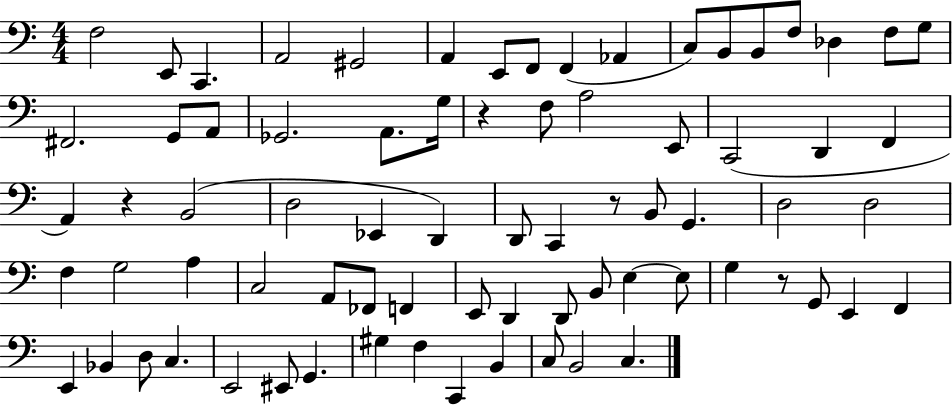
F3/h E2/e C2/q. A2/h G#2/h A2/q E2/e F2/e F2/q Ab2/q C3/e B2/e B2/e F3/e Db3/q F3/e G3/e F#2/h. G2/e A2/e Gb2/h. A2/e. G3/s R/q F3/e A3/h E2/e C2/h D2/q F2/q A2/q R/q B2/h D3/h Eb2/q D2/q D2/e C2/q R/e B2/e G2/q. D3/h D3/h F3/q G3/h A3/q C3/h A2/e Fb2/e F2/q E2/e D2/q D2/e B2/e E3/q E3/e G3/q R/e G2/e E2/q F2/q E2/q Bb2/q D3/e C3/q. E2/h E#2/e G2/q. G#3/q F3/q C2/q B2/q C3/e B2/h C3/q.